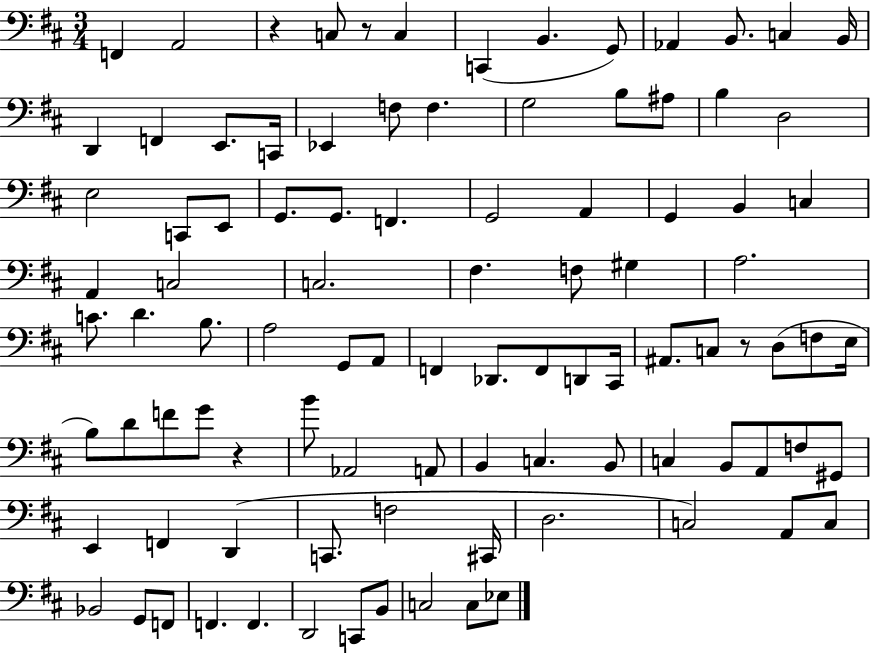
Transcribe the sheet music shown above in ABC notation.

X:1
T:
M:3/4
L:1/8
K:D clef=bass
=F,,2 A,,4 | z2 =C, z =C,2 | (=C,,2 B,,3 G,,) | _A,,2 B,,3/2 =C,2 B,,/2 |
D,,2 =F,,2 E,,3/2 =C,,/2 | _E,,2 =F, =F,3 | G,4 B, ^A, | B,2 D,4 |
E,4 =C,, E,, | G,,3/2 G,,3/2 =F,,3 | G,,4 A,,2 | G,,2 B,,2 =C,2 |
A,,2 =C,4 | =C,6 | F,3 =F, ^G,2 | A,6 |
=C3/2 D3 B,3/2 | A,4 G,, A,, | =F,,2 _D,,3/2 =F,, =D,, C,,/2 | ^A,,3/2 =C, z (D, =F, E,/2 |
B,) D =F G z2 | B _A,,4 =A,, | B,,2 =C,3 B,, | =C,2 B,, A,, =F, ^G,, |
E,,2 =F,,2 (D,,2 | =C,,3/2 =F,4 ^C,,/2 | D,6 | =C,4) A,, =C, |
_B,,4 G,, =F,, | =F,,3 =F,,3 | D,,4 =C,, B,, | =C,4 =C, _E, |]